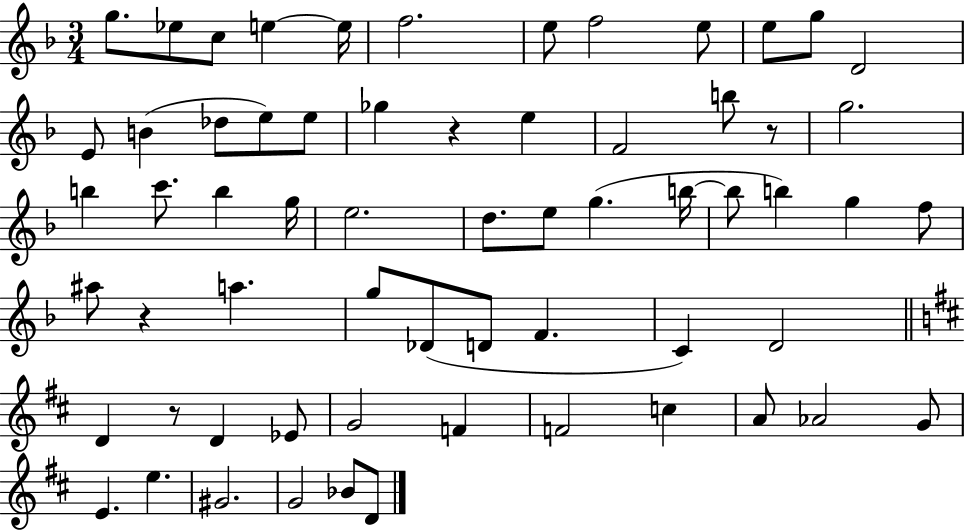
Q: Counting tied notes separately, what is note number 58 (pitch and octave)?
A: Bb4